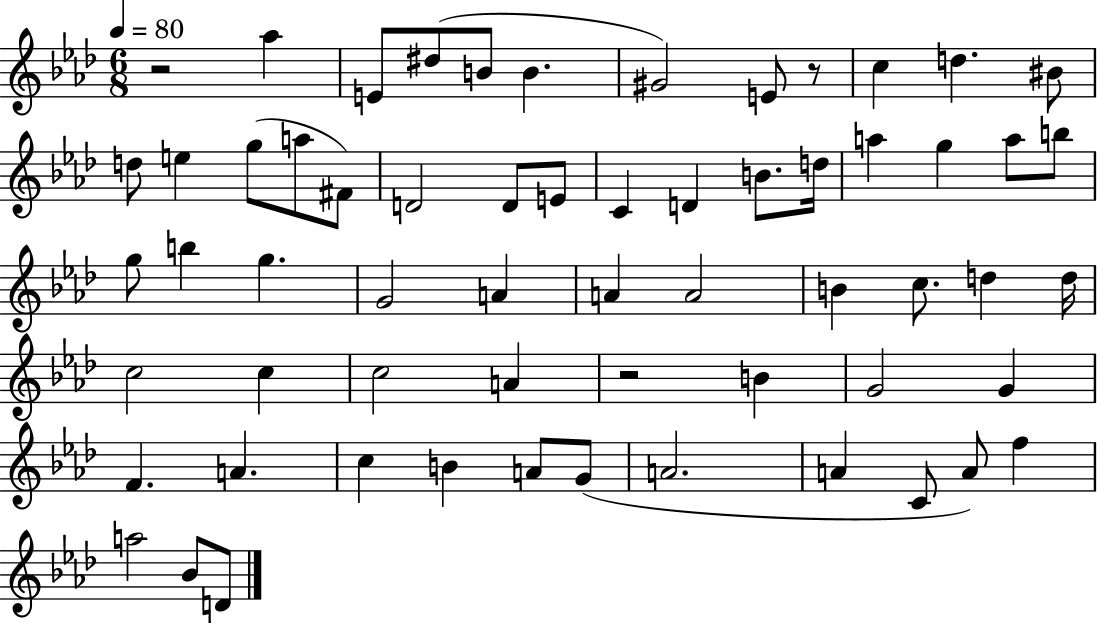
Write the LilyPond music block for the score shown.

{
  \clef treble
  \numericTimeSignature
  \time 6/8
  \key aes \major
  \tempo 4 = 80
  r2 aes''4 | e'8 dis''8( b'8 b'4. | gis'2) e'8 r8 | c''4 d''4. bis'8 | \break d''8 e''4 g''8( a''8 fis'8) | d'2 d'8 e'8 | c'4 d'4 b'8. d''16 | a''4 g''4 a''8 b''8 | \break g''8 b''4 g''4. | g'2 a'4 | a'4 a'2 | b'4 c''8. d''4 d''16 | \break c''2 c''4 | c''2 a'4 | r2 b'4 | g'2 g'4 | \break f'4. a'4. | c''4 b'4 a'8 g'8( | a'2. | a'4 c'8 a'8) f''4 | \break a''2 bes'8 d'8 | \bar "|."
}